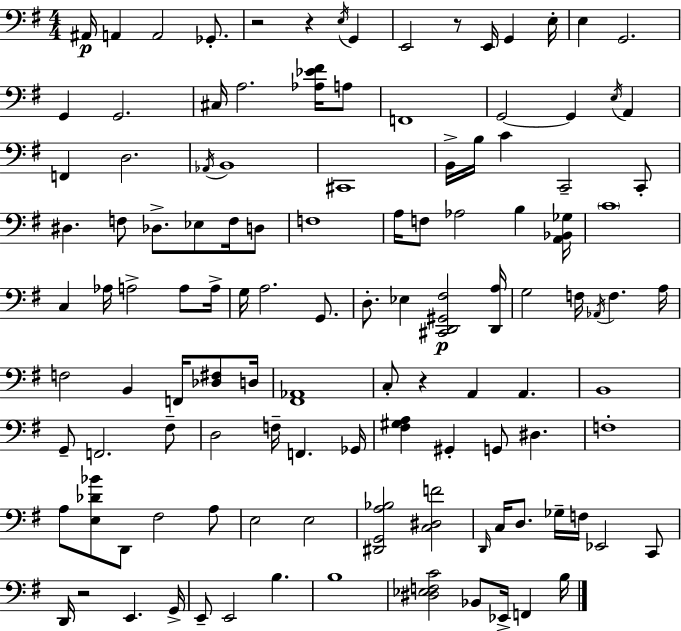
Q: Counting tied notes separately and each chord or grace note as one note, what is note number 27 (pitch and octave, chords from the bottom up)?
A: B2